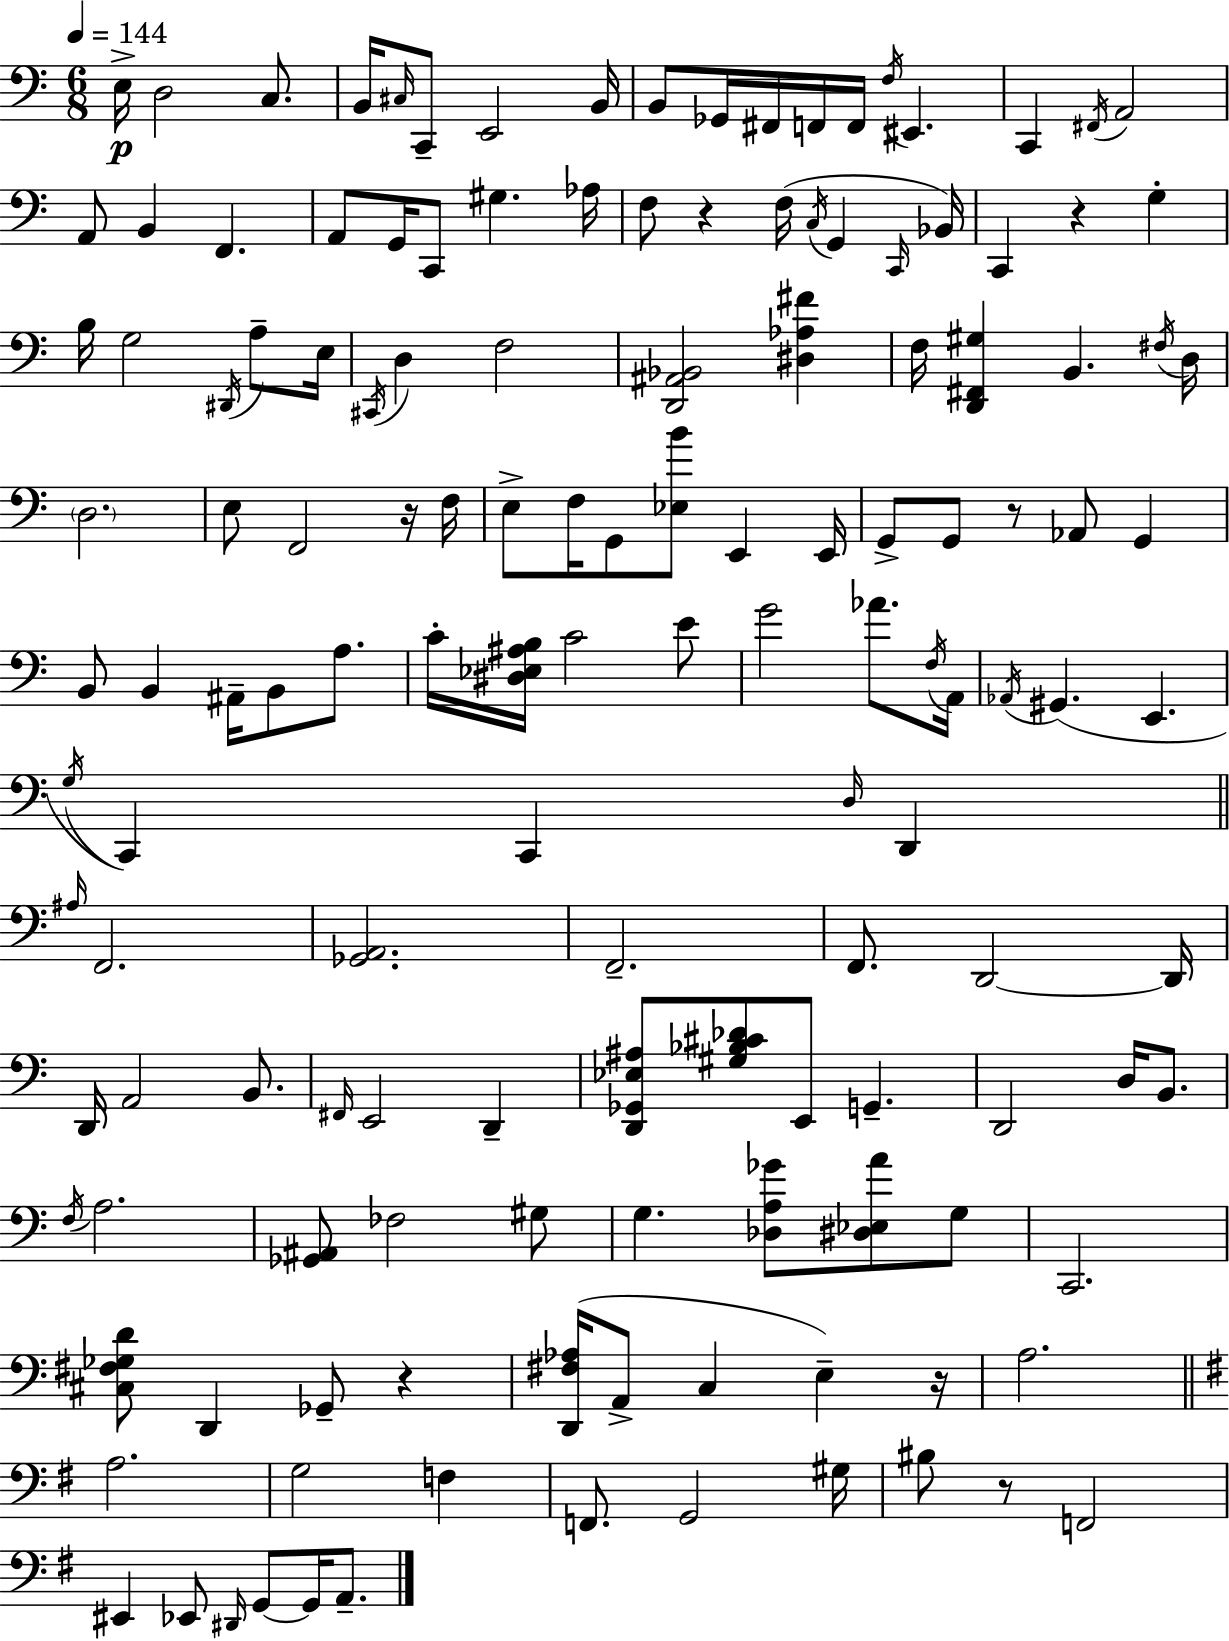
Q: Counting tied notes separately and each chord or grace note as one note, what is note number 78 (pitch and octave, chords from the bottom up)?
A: G#2